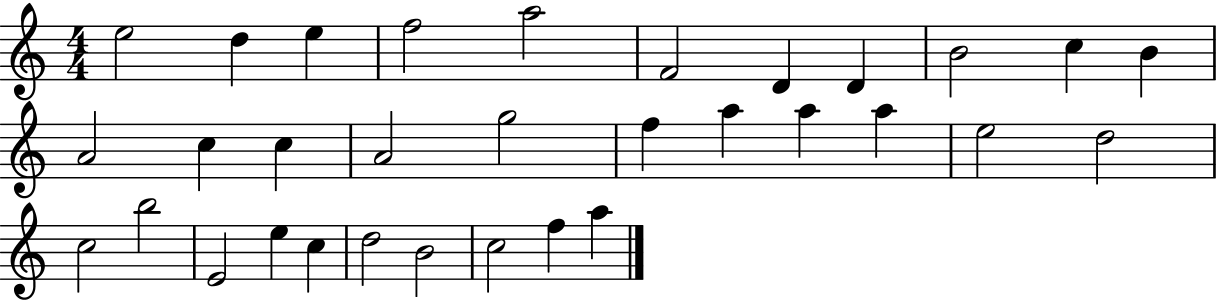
{
  \clef treble
  \numericTimeSignature
  \time 4/4
  \key c \major
  e''2 d''4 e''4 | f''2 a''2 | f'2 d'4 d'4 | b'2 c''4 b'4 | \break a'2 c''4 c''4 | a'2 g''2 | f''4 a''4 a''4 a''4 | e''2 d''2 | \break c''2 b''2 | e'2 e''4 c''4 | d''2 b'2 | c''2 f''4 a''4 | \break \bar "|."
}